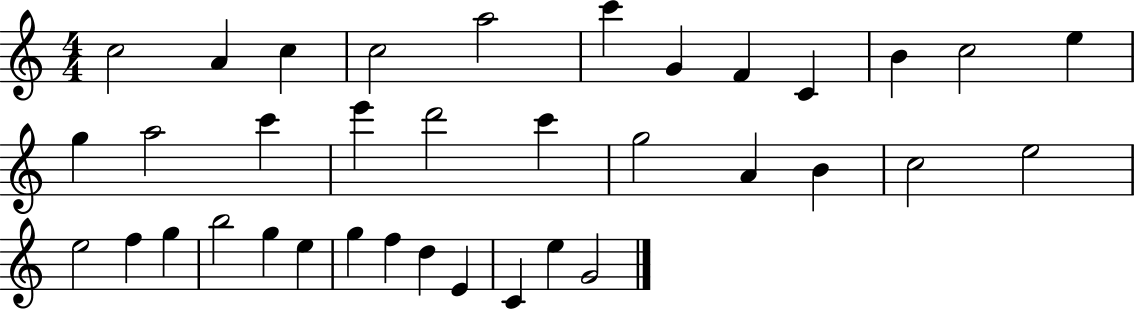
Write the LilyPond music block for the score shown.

{
  \clef treble
  \numericTimeSignature
  \time 4/4
  \key c \major
  c''2 a'4 c''4 | c''2 a''2 | c'''4 g'4 f'4 c'4 | b'4 c''2 e''4 | \break g''4 a''2 c'''4 | e'''4 d'''2 c'''4 | g''2 a'4 b'4 | c''2 e''2 | \break e''2 f''4 g''4 | b''2 g''4 e''4 | g''4 f''4 d''4 e'4 | c'4 e''4 g'2 | \break \bar "|."
}